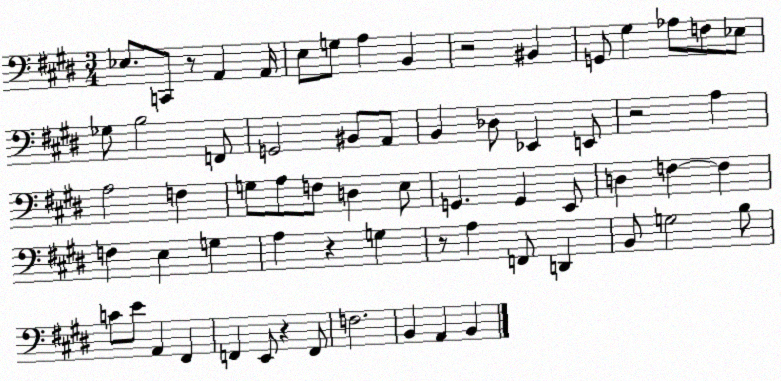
X:1
T:
M:3/4
L:1/8
K:E clef=bass
_E,3/2 =C,, z A,,2 A,,/2 | E, =G, A,2 B,,2 | z4 ^B,,2 | =G,, ^G,2 _A, =F, _E, |
_G, B,4 =F,, | =G,,4 ^B,, A,, | B,,2 _D, _E,,2 =E,, | z4 A,2 |
A,4 =F,2 | =G, A, =F, =D,2 E, | =G,,3 =G,,2 E,, | =D,2 =F,2- =F,2 |
=F,2 E,2 =G,2 | A,2 z2 =G,2 | z A,2 =F,, =D,,2 | B,, =G,4 B, |
=C E A,,2 F,,2 | =F,,2 E,, z2 =F,, | =F,6 | B,,2 A,,2 B,,2 |]